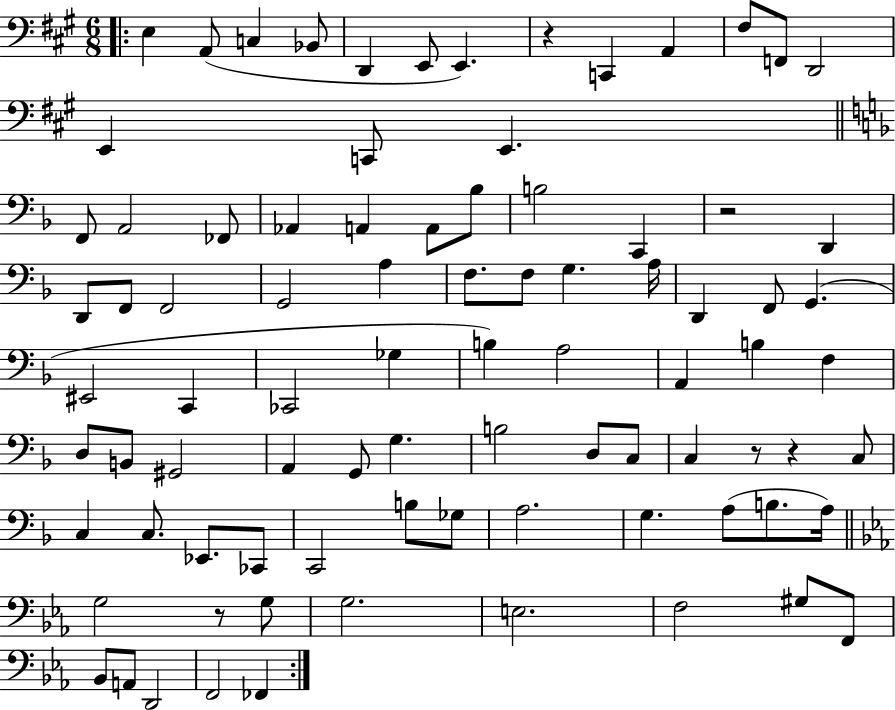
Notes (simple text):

E3/q A2/e C3/q Bb2/e D2/q E2/e E2/q. R/q C2/q A2/q F#3/e F2/e D2/h E2/q C2/e E2/q. F2/e A2/h Fb2/e Ab2/q A2/q A2/e Bb3/e B3/h C2/q R/h D2/q D2/e F2/e F2/h G2/h A3/q F3/e. F3/e G3/q. A3/s D2/q F2/e G2/q. E#2/h C2/q Cb2/h Gb3/q B3/q A3/h A2/q B3/q F3/q D3/e B2/e G#2/h A2/q G2/e G3/q. B3/h D3/e C3/e C3/q R/e R/q C3/e C3/q C3/e. Eb2/e. Cb2/e C2/h B3/e Gb3/e A3/h. G3/q. A3/e B3/e. A3/s G3/h R/e G3/e G3/h. E3/h. F3/h G#3/e F2/e Bb2/e A2/e D2/h F2/h Fb2/q